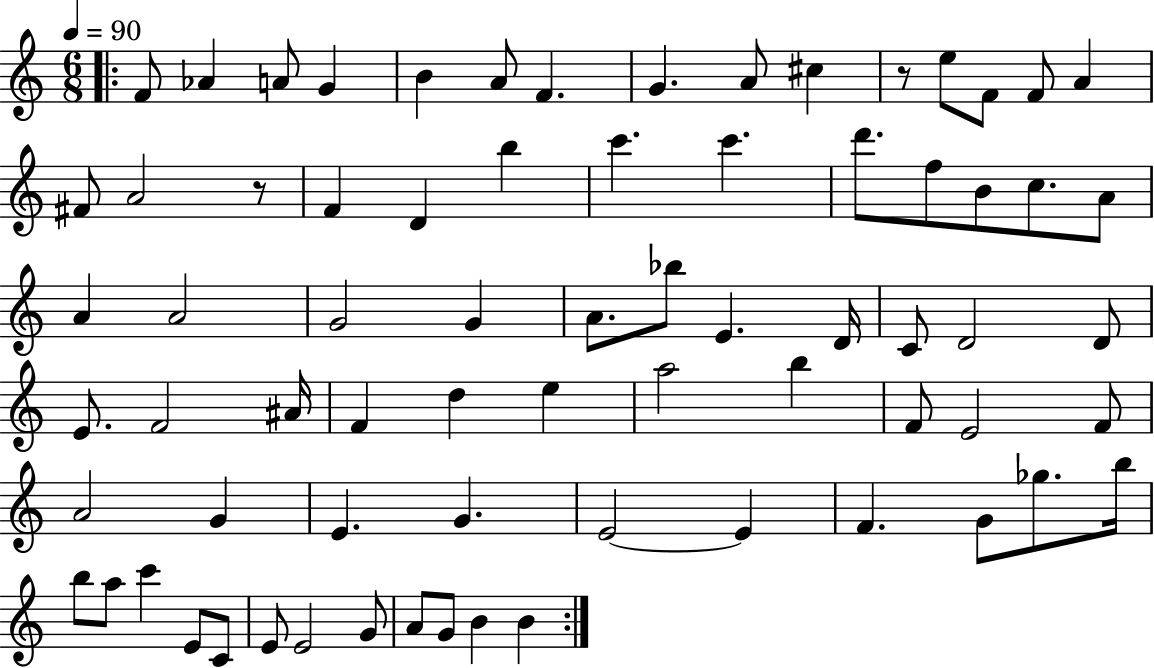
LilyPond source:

{
  \clef treble
  \numericTimeSignature
  \time 6/8
  \key c \major
  \tempo 4 = 90
  \repeat volta 2 { \bar ".|:" f'8 aes'4 a'8 g'4 | b'4 a'8 f'4. | g'4. a'8 cis''4 | r8 e''8 f'8 f'8 a'4 | \break fis'8 a'2 r8 | f'4 d'4 b''4 | c'''4. c'''4. | d'''8. f''8 b'8 c''8. a'8 | \break a'4 a'2 | g'2 g'4 | a'8. bes''8 e'4. d'16 | c'8 d'2 d'8 | \break e'8. f'2 ais'16 | f'4 d''4 e''4 | a''2 b''4 | f'8 e'2 f'8 | \break a'2 g'4 | e'4. g'4. | e'2~ e'4 | f'4. g'8 ges''8. b''16 | \break b''8 a''8 c'''4 e'8 c'8 | e'8 e'2 g'8 | a'8 g'8 b'4 b'4 | }
}